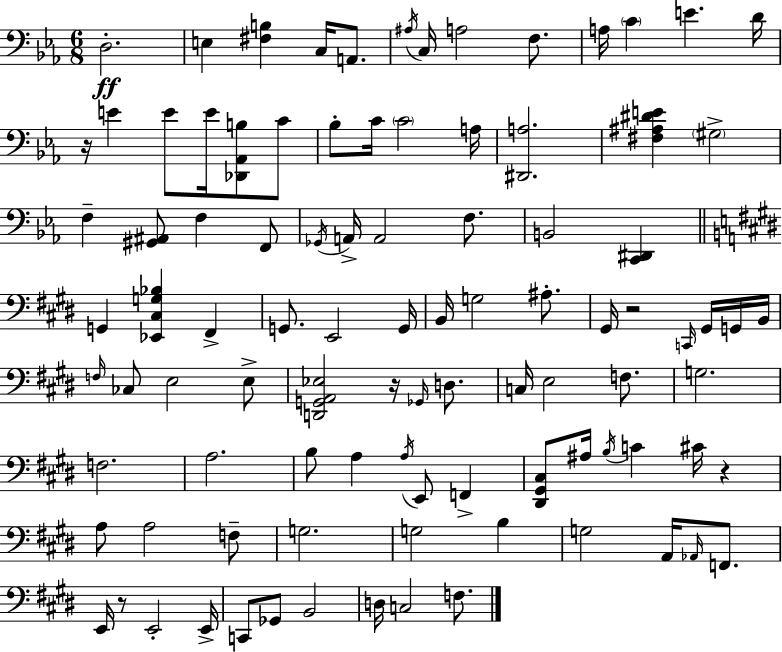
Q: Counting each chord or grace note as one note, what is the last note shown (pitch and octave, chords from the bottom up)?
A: F3